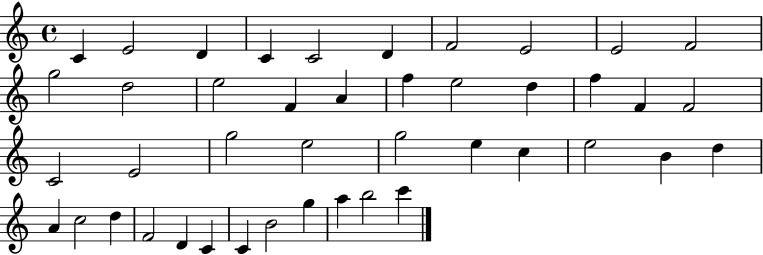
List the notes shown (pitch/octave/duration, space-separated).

C4/q E4/h D4/q C4/q C4/h D4/q F4/h E4/h E4/h F4/h G5/h D5/h E5/h F4/q A4/q F5/q E5/h D5/q F5/q F4/q F4/h C4/h E4/h G5/h E5/h G5/h E5/q C5/q E5/h B4/q D5/q A4/q C5/h D5/q F4/h D4/q C4/q C4/q B4/h G5/q A5/q B5/h C6/q